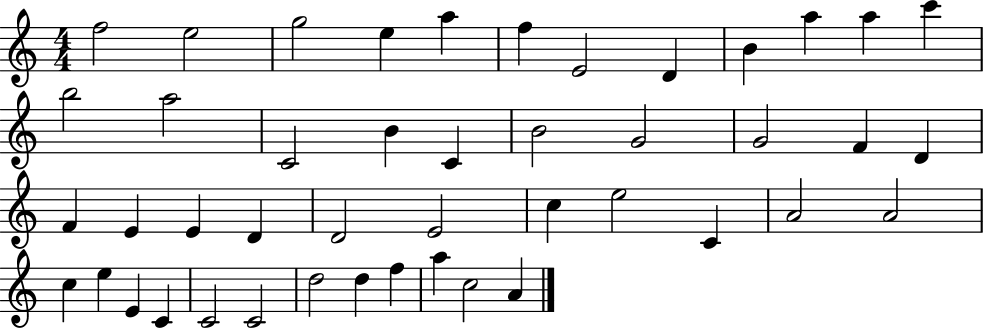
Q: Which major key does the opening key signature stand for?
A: C major